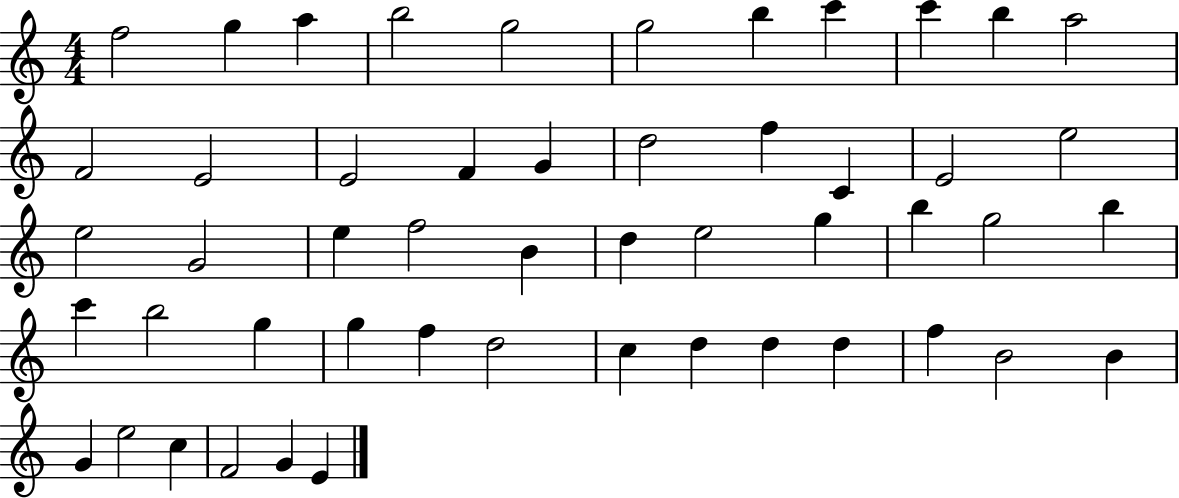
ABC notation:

X:1
T:
M:4/4
L:1/8
K:C
f4 g2 a2 | b4 g4 | g4 b2 c'2 | c'2 b2 a4 |
F4 E4 | E4 F2 G2 | d4 f2 C2 | E4 e4 |
e4 G4 | e2 f4 B2 | d2 e4 g2 | b2 g4 b2 |
c'2 b4 g2 | g2 f2 d4 | c2 d2 d2 d2 | f2 B4 B2 |
G2 e4 c2 | F4 G2 E2 |]